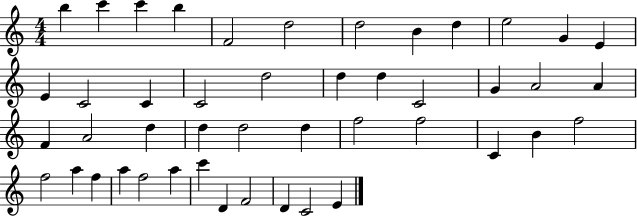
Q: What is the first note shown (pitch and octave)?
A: B5